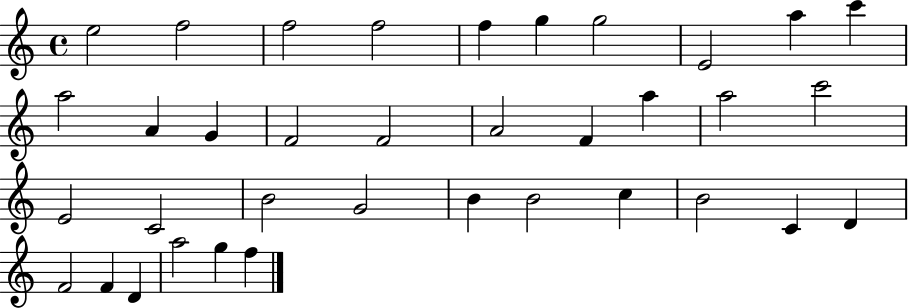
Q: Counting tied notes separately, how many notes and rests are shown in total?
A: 36